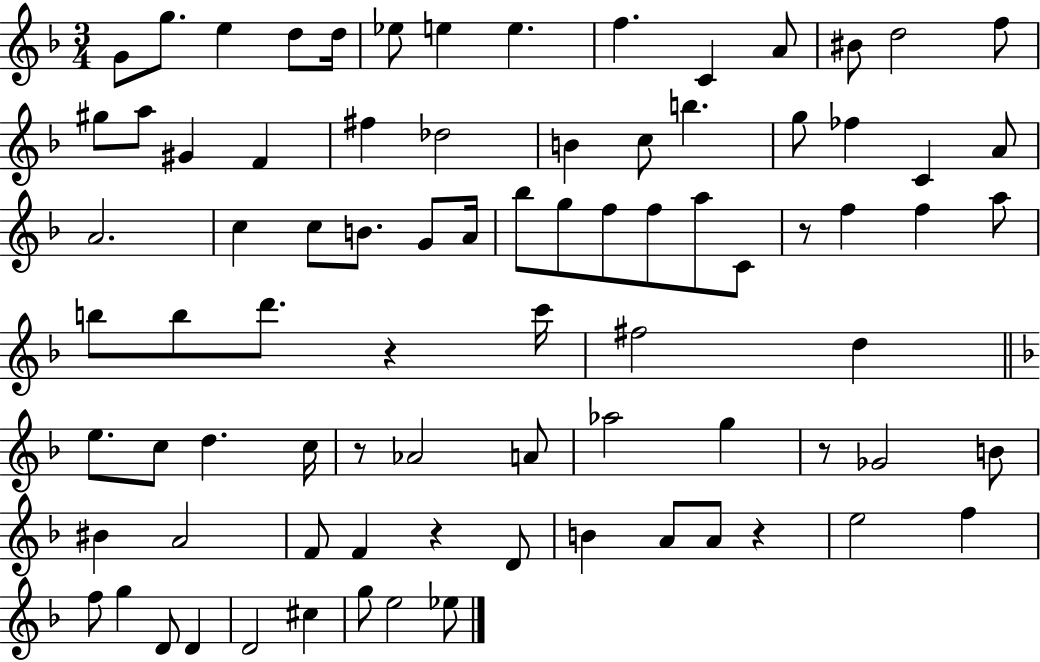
{
  \clef treble
  \numericTimeSignature
  \time 3/4
  \key f \major
  g'8 g''8. e''4 d''8 d''16 | ees''8 e''4 e''4. | f''4. c'4 a'8 | bis'8 d''2 f''8 | \break gis''8 a''8 gis'4 f'4 | fis''4 des''2 | b'4 c''8 b''4. | g''8 fes''4 c'4 a'8 | \break a'2. | c''4 c''8 b'8. g'8 a'16 | bes''8 g''8 f''8 f''8 a''8 c'8 | r8 f''4 f''4 a''8 | \break b''8 b''8 d'''8. r4 c'''16 | fis''2 d''4 | \bar "||" \break \key f \major e''8. c''8 d''4. c''16 | r8 aes'2 a'8 | aes''2 g''4 | r8 ges'2 b'8 | \break bis'4 a'2 | f'8 f'4 r4 d'8 | b'4 a'8 a'8 r4 | e''2 f''4 | \break f''8 g''4 d'8 d'4 | d'2 cis''4 | g''8 e''2 ees''8 | \bar "|."
}